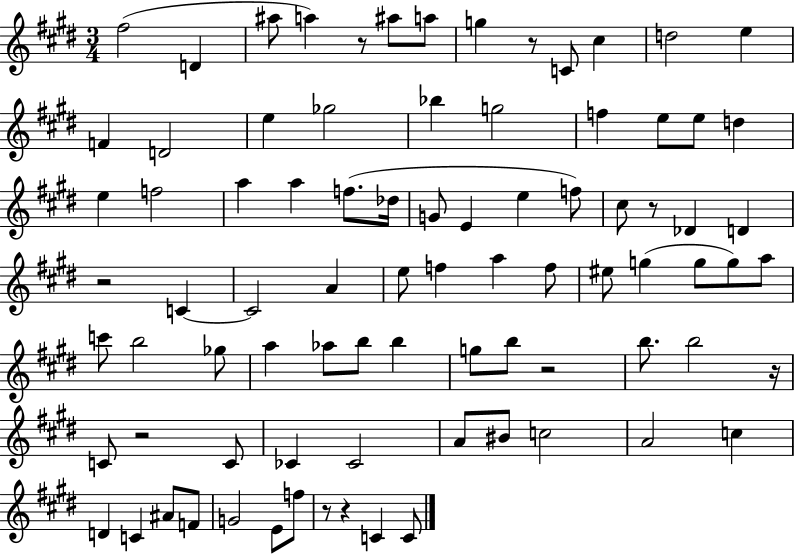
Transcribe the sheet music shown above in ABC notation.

X:1
T:
M:3/4
L:1/8
K:E
(f4 =D2 | ^a =a2) z ^a =a | =g2 z =C ^c2 | =d4 e2 |
=F2 =D4 | e2 _g4 | _b2 =g4 | =f2 e e =d2 |
e2 =f4 | a2 a2 (=f3/2 _d/2 | =G E2 e2 =f) | c z _D2 =D2 |
z4 =C2- | =C4 A2 | e =f2 a2 =f | ^e (=g2 =g =g) a |
=c' b4 _g | a2 _a b b2 | =g b z4 | b3/2 b4 z/2 |
=C z4 =C | _C2 _C4 | A ^B =c4 | A4 =c2 |
=D2 =C2 ^A =F | =G4 E =f | z z2 =C2 =C |]